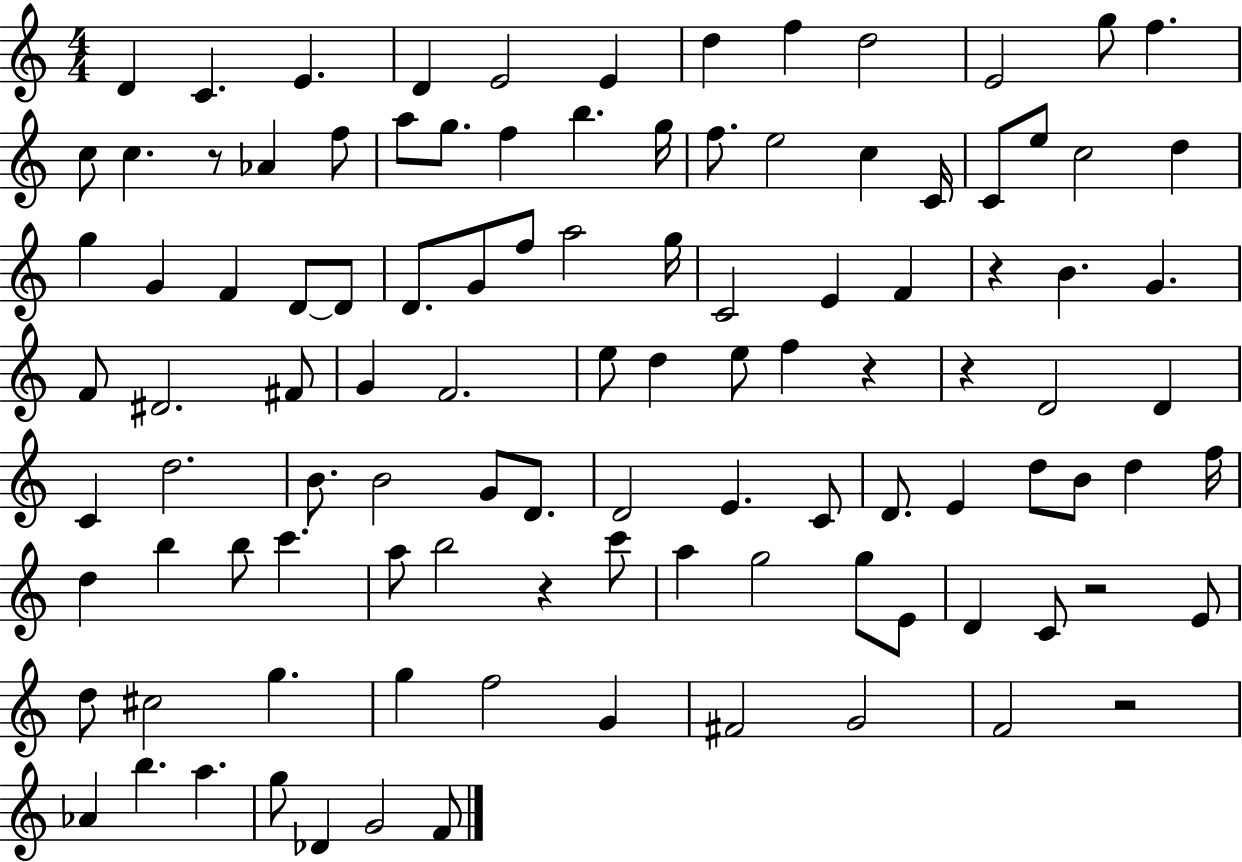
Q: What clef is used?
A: treble